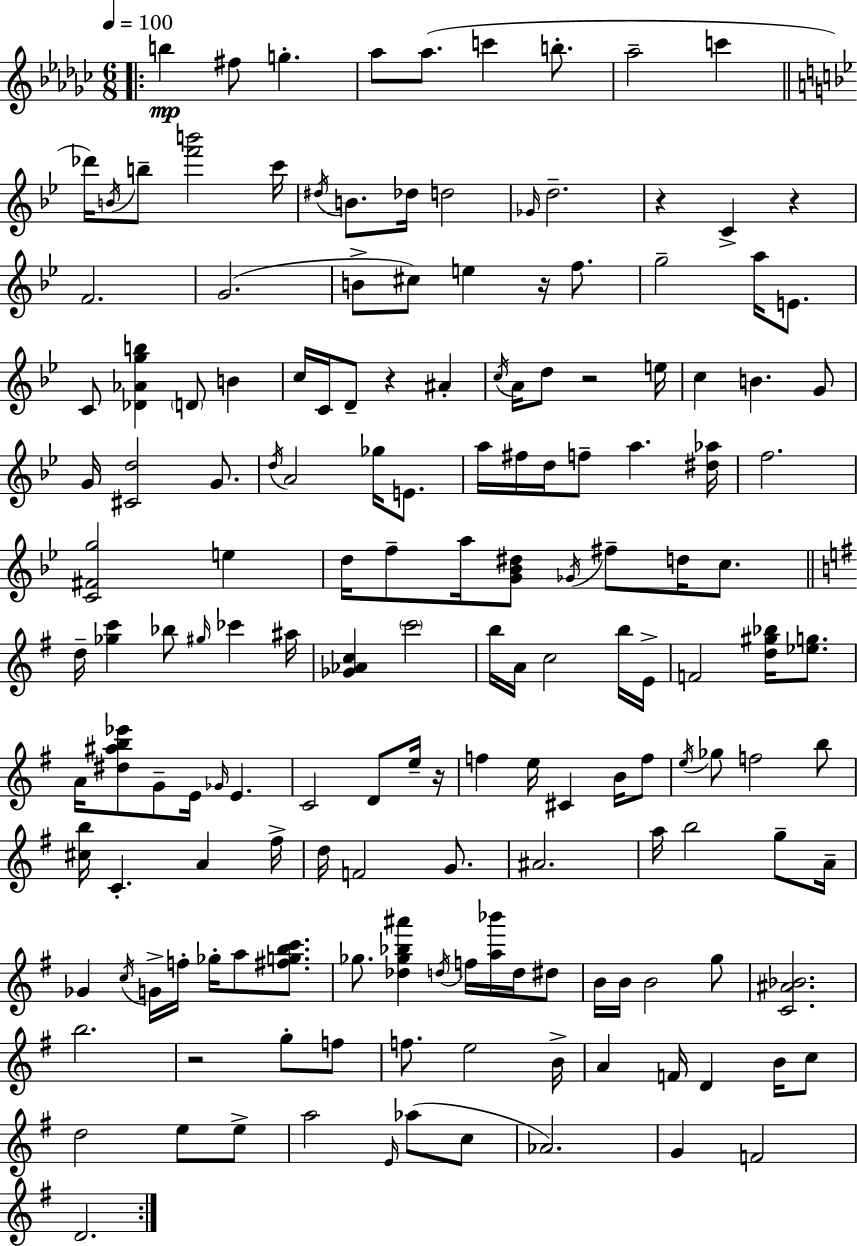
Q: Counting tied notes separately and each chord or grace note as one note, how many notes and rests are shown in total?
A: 163